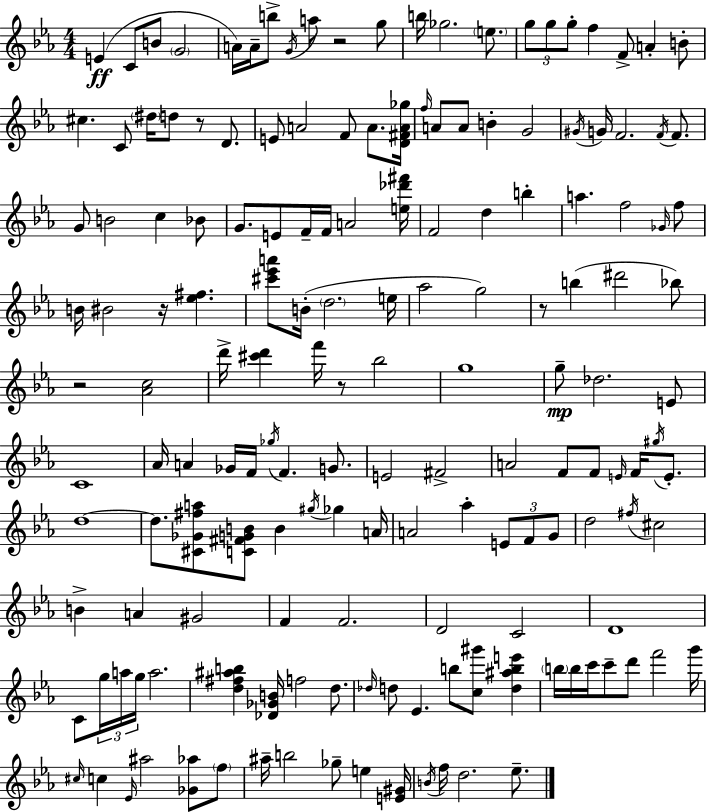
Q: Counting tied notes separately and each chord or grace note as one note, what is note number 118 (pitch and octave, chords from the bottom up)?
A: C4